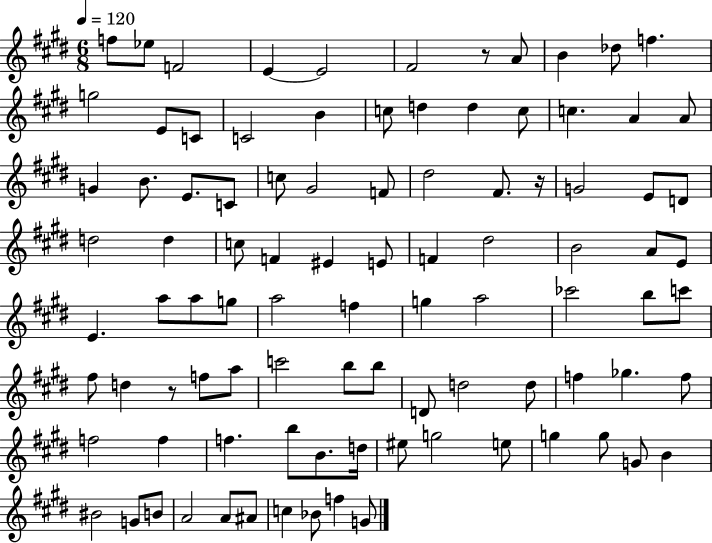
{
  \clef treble
  \numericTimeSignature
  \time 6/8
  \key e \major
  \tempo 4 = 120
  f''8 ees''8 f'2 | e'4~ e'2 | fis'2 r8 a'8 | b'4 des''8 f''4. | \break g''2 e'8 c'8 | c'2 b'4 | c''8 d''4 d''4 c''8 | c''4. a'4 a'8 | \break g'4 b'8. e'8. c'8 | c''8 gis'2 f'8 | dis''2 fis'8. r16 | g'2 e'8 d'8 | \break d''2 d''4 | c''8 f'4 eis'4 e'8 | f'4 dis''2 | b'2 a'8 e'8 | \break e'4. a''8 a''8 g''8 | a''2 f''4 | g''4 a''2 | ces'''2 b''8 c'''8 | \break fis''8 d''4 r8 f''8 a''8 | c'''2 b''8 b''8 | d'8 d''2 d''8 | f''4 ges''4. f''8 | \break f''2 f''4 | f''4. b''8 b'8. d''16 | eis''8 g''2 e''8 | g''4 g''8 g'8 b'4 | \break bis'2 g'8 b'8 | a'2 a'8 ais'8 | c''4 bes'8 f''4 g'8 | \bar "|."
}